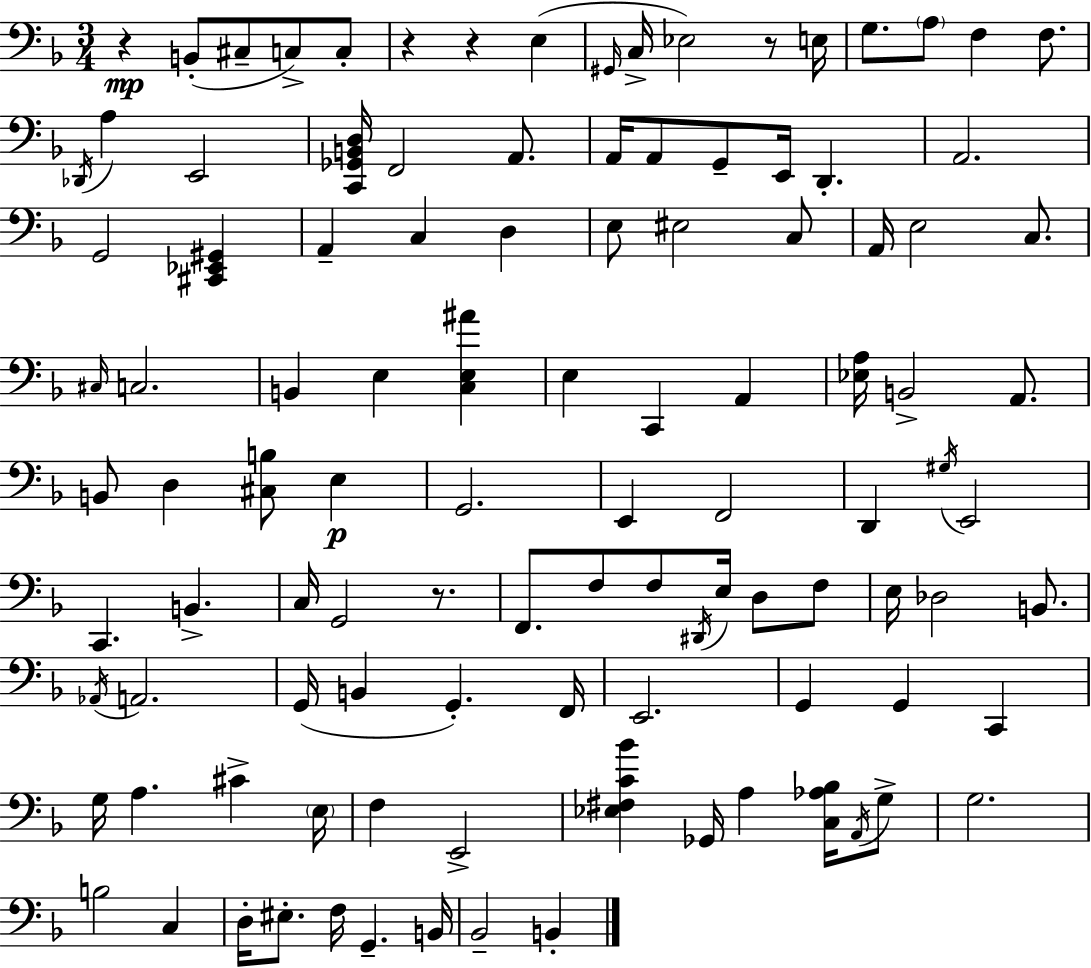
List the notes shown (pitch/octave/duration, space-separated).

R/q B2/e C#3/e C3/e C3/e R/q R/q E3/q {G#2/s} C3/s Eb3/h R/e E3/s G3/e. A3/e F3/q F3/e. {Db2/s} A3/q E2/h [C2,Gb2,B2,D3]/s F2/h A2/e. A2/s A2/e G2/e E2/s D2/q. A2/h. G2/h [C#2,Eb2,G#2]/q A2/q C3/q D3/q E3/e E#3/h C3/e A2/s E3/h C3/e. {C#3/s} C3/h. B2/q E3/q [C3,E3,A#4]/q E3/q C2/q A2/q [Eb3,A3]/s B2/h A2/e. B2/e D3/q [C#3,B3]/e E3/q G2/h. E2/q F2/h D2/q {G#3/s} E2/h C2/q. B2/q. C3/s G2/h R/e. F2/e. F3/e F3/e {D#2/s} E3/s D3/e F3/e E3/s Db3/h B2/e. {Ab2/s} A2/h. G2/s B2/q G2/q. F2/s E2/h. G2/q G2/q C2/q G3/s A3/q. C#4/q E3/s F3/q E2/h [Eb3,F#3,C4,Bb4]/q Gb2/s A3/q [C3,Ab3,Bb3]/s {A2/s} G3/e G3/h. B3/h C3/q D3/s E#3/e. F3/s G2/q. B2/s Bb2/h B2/q